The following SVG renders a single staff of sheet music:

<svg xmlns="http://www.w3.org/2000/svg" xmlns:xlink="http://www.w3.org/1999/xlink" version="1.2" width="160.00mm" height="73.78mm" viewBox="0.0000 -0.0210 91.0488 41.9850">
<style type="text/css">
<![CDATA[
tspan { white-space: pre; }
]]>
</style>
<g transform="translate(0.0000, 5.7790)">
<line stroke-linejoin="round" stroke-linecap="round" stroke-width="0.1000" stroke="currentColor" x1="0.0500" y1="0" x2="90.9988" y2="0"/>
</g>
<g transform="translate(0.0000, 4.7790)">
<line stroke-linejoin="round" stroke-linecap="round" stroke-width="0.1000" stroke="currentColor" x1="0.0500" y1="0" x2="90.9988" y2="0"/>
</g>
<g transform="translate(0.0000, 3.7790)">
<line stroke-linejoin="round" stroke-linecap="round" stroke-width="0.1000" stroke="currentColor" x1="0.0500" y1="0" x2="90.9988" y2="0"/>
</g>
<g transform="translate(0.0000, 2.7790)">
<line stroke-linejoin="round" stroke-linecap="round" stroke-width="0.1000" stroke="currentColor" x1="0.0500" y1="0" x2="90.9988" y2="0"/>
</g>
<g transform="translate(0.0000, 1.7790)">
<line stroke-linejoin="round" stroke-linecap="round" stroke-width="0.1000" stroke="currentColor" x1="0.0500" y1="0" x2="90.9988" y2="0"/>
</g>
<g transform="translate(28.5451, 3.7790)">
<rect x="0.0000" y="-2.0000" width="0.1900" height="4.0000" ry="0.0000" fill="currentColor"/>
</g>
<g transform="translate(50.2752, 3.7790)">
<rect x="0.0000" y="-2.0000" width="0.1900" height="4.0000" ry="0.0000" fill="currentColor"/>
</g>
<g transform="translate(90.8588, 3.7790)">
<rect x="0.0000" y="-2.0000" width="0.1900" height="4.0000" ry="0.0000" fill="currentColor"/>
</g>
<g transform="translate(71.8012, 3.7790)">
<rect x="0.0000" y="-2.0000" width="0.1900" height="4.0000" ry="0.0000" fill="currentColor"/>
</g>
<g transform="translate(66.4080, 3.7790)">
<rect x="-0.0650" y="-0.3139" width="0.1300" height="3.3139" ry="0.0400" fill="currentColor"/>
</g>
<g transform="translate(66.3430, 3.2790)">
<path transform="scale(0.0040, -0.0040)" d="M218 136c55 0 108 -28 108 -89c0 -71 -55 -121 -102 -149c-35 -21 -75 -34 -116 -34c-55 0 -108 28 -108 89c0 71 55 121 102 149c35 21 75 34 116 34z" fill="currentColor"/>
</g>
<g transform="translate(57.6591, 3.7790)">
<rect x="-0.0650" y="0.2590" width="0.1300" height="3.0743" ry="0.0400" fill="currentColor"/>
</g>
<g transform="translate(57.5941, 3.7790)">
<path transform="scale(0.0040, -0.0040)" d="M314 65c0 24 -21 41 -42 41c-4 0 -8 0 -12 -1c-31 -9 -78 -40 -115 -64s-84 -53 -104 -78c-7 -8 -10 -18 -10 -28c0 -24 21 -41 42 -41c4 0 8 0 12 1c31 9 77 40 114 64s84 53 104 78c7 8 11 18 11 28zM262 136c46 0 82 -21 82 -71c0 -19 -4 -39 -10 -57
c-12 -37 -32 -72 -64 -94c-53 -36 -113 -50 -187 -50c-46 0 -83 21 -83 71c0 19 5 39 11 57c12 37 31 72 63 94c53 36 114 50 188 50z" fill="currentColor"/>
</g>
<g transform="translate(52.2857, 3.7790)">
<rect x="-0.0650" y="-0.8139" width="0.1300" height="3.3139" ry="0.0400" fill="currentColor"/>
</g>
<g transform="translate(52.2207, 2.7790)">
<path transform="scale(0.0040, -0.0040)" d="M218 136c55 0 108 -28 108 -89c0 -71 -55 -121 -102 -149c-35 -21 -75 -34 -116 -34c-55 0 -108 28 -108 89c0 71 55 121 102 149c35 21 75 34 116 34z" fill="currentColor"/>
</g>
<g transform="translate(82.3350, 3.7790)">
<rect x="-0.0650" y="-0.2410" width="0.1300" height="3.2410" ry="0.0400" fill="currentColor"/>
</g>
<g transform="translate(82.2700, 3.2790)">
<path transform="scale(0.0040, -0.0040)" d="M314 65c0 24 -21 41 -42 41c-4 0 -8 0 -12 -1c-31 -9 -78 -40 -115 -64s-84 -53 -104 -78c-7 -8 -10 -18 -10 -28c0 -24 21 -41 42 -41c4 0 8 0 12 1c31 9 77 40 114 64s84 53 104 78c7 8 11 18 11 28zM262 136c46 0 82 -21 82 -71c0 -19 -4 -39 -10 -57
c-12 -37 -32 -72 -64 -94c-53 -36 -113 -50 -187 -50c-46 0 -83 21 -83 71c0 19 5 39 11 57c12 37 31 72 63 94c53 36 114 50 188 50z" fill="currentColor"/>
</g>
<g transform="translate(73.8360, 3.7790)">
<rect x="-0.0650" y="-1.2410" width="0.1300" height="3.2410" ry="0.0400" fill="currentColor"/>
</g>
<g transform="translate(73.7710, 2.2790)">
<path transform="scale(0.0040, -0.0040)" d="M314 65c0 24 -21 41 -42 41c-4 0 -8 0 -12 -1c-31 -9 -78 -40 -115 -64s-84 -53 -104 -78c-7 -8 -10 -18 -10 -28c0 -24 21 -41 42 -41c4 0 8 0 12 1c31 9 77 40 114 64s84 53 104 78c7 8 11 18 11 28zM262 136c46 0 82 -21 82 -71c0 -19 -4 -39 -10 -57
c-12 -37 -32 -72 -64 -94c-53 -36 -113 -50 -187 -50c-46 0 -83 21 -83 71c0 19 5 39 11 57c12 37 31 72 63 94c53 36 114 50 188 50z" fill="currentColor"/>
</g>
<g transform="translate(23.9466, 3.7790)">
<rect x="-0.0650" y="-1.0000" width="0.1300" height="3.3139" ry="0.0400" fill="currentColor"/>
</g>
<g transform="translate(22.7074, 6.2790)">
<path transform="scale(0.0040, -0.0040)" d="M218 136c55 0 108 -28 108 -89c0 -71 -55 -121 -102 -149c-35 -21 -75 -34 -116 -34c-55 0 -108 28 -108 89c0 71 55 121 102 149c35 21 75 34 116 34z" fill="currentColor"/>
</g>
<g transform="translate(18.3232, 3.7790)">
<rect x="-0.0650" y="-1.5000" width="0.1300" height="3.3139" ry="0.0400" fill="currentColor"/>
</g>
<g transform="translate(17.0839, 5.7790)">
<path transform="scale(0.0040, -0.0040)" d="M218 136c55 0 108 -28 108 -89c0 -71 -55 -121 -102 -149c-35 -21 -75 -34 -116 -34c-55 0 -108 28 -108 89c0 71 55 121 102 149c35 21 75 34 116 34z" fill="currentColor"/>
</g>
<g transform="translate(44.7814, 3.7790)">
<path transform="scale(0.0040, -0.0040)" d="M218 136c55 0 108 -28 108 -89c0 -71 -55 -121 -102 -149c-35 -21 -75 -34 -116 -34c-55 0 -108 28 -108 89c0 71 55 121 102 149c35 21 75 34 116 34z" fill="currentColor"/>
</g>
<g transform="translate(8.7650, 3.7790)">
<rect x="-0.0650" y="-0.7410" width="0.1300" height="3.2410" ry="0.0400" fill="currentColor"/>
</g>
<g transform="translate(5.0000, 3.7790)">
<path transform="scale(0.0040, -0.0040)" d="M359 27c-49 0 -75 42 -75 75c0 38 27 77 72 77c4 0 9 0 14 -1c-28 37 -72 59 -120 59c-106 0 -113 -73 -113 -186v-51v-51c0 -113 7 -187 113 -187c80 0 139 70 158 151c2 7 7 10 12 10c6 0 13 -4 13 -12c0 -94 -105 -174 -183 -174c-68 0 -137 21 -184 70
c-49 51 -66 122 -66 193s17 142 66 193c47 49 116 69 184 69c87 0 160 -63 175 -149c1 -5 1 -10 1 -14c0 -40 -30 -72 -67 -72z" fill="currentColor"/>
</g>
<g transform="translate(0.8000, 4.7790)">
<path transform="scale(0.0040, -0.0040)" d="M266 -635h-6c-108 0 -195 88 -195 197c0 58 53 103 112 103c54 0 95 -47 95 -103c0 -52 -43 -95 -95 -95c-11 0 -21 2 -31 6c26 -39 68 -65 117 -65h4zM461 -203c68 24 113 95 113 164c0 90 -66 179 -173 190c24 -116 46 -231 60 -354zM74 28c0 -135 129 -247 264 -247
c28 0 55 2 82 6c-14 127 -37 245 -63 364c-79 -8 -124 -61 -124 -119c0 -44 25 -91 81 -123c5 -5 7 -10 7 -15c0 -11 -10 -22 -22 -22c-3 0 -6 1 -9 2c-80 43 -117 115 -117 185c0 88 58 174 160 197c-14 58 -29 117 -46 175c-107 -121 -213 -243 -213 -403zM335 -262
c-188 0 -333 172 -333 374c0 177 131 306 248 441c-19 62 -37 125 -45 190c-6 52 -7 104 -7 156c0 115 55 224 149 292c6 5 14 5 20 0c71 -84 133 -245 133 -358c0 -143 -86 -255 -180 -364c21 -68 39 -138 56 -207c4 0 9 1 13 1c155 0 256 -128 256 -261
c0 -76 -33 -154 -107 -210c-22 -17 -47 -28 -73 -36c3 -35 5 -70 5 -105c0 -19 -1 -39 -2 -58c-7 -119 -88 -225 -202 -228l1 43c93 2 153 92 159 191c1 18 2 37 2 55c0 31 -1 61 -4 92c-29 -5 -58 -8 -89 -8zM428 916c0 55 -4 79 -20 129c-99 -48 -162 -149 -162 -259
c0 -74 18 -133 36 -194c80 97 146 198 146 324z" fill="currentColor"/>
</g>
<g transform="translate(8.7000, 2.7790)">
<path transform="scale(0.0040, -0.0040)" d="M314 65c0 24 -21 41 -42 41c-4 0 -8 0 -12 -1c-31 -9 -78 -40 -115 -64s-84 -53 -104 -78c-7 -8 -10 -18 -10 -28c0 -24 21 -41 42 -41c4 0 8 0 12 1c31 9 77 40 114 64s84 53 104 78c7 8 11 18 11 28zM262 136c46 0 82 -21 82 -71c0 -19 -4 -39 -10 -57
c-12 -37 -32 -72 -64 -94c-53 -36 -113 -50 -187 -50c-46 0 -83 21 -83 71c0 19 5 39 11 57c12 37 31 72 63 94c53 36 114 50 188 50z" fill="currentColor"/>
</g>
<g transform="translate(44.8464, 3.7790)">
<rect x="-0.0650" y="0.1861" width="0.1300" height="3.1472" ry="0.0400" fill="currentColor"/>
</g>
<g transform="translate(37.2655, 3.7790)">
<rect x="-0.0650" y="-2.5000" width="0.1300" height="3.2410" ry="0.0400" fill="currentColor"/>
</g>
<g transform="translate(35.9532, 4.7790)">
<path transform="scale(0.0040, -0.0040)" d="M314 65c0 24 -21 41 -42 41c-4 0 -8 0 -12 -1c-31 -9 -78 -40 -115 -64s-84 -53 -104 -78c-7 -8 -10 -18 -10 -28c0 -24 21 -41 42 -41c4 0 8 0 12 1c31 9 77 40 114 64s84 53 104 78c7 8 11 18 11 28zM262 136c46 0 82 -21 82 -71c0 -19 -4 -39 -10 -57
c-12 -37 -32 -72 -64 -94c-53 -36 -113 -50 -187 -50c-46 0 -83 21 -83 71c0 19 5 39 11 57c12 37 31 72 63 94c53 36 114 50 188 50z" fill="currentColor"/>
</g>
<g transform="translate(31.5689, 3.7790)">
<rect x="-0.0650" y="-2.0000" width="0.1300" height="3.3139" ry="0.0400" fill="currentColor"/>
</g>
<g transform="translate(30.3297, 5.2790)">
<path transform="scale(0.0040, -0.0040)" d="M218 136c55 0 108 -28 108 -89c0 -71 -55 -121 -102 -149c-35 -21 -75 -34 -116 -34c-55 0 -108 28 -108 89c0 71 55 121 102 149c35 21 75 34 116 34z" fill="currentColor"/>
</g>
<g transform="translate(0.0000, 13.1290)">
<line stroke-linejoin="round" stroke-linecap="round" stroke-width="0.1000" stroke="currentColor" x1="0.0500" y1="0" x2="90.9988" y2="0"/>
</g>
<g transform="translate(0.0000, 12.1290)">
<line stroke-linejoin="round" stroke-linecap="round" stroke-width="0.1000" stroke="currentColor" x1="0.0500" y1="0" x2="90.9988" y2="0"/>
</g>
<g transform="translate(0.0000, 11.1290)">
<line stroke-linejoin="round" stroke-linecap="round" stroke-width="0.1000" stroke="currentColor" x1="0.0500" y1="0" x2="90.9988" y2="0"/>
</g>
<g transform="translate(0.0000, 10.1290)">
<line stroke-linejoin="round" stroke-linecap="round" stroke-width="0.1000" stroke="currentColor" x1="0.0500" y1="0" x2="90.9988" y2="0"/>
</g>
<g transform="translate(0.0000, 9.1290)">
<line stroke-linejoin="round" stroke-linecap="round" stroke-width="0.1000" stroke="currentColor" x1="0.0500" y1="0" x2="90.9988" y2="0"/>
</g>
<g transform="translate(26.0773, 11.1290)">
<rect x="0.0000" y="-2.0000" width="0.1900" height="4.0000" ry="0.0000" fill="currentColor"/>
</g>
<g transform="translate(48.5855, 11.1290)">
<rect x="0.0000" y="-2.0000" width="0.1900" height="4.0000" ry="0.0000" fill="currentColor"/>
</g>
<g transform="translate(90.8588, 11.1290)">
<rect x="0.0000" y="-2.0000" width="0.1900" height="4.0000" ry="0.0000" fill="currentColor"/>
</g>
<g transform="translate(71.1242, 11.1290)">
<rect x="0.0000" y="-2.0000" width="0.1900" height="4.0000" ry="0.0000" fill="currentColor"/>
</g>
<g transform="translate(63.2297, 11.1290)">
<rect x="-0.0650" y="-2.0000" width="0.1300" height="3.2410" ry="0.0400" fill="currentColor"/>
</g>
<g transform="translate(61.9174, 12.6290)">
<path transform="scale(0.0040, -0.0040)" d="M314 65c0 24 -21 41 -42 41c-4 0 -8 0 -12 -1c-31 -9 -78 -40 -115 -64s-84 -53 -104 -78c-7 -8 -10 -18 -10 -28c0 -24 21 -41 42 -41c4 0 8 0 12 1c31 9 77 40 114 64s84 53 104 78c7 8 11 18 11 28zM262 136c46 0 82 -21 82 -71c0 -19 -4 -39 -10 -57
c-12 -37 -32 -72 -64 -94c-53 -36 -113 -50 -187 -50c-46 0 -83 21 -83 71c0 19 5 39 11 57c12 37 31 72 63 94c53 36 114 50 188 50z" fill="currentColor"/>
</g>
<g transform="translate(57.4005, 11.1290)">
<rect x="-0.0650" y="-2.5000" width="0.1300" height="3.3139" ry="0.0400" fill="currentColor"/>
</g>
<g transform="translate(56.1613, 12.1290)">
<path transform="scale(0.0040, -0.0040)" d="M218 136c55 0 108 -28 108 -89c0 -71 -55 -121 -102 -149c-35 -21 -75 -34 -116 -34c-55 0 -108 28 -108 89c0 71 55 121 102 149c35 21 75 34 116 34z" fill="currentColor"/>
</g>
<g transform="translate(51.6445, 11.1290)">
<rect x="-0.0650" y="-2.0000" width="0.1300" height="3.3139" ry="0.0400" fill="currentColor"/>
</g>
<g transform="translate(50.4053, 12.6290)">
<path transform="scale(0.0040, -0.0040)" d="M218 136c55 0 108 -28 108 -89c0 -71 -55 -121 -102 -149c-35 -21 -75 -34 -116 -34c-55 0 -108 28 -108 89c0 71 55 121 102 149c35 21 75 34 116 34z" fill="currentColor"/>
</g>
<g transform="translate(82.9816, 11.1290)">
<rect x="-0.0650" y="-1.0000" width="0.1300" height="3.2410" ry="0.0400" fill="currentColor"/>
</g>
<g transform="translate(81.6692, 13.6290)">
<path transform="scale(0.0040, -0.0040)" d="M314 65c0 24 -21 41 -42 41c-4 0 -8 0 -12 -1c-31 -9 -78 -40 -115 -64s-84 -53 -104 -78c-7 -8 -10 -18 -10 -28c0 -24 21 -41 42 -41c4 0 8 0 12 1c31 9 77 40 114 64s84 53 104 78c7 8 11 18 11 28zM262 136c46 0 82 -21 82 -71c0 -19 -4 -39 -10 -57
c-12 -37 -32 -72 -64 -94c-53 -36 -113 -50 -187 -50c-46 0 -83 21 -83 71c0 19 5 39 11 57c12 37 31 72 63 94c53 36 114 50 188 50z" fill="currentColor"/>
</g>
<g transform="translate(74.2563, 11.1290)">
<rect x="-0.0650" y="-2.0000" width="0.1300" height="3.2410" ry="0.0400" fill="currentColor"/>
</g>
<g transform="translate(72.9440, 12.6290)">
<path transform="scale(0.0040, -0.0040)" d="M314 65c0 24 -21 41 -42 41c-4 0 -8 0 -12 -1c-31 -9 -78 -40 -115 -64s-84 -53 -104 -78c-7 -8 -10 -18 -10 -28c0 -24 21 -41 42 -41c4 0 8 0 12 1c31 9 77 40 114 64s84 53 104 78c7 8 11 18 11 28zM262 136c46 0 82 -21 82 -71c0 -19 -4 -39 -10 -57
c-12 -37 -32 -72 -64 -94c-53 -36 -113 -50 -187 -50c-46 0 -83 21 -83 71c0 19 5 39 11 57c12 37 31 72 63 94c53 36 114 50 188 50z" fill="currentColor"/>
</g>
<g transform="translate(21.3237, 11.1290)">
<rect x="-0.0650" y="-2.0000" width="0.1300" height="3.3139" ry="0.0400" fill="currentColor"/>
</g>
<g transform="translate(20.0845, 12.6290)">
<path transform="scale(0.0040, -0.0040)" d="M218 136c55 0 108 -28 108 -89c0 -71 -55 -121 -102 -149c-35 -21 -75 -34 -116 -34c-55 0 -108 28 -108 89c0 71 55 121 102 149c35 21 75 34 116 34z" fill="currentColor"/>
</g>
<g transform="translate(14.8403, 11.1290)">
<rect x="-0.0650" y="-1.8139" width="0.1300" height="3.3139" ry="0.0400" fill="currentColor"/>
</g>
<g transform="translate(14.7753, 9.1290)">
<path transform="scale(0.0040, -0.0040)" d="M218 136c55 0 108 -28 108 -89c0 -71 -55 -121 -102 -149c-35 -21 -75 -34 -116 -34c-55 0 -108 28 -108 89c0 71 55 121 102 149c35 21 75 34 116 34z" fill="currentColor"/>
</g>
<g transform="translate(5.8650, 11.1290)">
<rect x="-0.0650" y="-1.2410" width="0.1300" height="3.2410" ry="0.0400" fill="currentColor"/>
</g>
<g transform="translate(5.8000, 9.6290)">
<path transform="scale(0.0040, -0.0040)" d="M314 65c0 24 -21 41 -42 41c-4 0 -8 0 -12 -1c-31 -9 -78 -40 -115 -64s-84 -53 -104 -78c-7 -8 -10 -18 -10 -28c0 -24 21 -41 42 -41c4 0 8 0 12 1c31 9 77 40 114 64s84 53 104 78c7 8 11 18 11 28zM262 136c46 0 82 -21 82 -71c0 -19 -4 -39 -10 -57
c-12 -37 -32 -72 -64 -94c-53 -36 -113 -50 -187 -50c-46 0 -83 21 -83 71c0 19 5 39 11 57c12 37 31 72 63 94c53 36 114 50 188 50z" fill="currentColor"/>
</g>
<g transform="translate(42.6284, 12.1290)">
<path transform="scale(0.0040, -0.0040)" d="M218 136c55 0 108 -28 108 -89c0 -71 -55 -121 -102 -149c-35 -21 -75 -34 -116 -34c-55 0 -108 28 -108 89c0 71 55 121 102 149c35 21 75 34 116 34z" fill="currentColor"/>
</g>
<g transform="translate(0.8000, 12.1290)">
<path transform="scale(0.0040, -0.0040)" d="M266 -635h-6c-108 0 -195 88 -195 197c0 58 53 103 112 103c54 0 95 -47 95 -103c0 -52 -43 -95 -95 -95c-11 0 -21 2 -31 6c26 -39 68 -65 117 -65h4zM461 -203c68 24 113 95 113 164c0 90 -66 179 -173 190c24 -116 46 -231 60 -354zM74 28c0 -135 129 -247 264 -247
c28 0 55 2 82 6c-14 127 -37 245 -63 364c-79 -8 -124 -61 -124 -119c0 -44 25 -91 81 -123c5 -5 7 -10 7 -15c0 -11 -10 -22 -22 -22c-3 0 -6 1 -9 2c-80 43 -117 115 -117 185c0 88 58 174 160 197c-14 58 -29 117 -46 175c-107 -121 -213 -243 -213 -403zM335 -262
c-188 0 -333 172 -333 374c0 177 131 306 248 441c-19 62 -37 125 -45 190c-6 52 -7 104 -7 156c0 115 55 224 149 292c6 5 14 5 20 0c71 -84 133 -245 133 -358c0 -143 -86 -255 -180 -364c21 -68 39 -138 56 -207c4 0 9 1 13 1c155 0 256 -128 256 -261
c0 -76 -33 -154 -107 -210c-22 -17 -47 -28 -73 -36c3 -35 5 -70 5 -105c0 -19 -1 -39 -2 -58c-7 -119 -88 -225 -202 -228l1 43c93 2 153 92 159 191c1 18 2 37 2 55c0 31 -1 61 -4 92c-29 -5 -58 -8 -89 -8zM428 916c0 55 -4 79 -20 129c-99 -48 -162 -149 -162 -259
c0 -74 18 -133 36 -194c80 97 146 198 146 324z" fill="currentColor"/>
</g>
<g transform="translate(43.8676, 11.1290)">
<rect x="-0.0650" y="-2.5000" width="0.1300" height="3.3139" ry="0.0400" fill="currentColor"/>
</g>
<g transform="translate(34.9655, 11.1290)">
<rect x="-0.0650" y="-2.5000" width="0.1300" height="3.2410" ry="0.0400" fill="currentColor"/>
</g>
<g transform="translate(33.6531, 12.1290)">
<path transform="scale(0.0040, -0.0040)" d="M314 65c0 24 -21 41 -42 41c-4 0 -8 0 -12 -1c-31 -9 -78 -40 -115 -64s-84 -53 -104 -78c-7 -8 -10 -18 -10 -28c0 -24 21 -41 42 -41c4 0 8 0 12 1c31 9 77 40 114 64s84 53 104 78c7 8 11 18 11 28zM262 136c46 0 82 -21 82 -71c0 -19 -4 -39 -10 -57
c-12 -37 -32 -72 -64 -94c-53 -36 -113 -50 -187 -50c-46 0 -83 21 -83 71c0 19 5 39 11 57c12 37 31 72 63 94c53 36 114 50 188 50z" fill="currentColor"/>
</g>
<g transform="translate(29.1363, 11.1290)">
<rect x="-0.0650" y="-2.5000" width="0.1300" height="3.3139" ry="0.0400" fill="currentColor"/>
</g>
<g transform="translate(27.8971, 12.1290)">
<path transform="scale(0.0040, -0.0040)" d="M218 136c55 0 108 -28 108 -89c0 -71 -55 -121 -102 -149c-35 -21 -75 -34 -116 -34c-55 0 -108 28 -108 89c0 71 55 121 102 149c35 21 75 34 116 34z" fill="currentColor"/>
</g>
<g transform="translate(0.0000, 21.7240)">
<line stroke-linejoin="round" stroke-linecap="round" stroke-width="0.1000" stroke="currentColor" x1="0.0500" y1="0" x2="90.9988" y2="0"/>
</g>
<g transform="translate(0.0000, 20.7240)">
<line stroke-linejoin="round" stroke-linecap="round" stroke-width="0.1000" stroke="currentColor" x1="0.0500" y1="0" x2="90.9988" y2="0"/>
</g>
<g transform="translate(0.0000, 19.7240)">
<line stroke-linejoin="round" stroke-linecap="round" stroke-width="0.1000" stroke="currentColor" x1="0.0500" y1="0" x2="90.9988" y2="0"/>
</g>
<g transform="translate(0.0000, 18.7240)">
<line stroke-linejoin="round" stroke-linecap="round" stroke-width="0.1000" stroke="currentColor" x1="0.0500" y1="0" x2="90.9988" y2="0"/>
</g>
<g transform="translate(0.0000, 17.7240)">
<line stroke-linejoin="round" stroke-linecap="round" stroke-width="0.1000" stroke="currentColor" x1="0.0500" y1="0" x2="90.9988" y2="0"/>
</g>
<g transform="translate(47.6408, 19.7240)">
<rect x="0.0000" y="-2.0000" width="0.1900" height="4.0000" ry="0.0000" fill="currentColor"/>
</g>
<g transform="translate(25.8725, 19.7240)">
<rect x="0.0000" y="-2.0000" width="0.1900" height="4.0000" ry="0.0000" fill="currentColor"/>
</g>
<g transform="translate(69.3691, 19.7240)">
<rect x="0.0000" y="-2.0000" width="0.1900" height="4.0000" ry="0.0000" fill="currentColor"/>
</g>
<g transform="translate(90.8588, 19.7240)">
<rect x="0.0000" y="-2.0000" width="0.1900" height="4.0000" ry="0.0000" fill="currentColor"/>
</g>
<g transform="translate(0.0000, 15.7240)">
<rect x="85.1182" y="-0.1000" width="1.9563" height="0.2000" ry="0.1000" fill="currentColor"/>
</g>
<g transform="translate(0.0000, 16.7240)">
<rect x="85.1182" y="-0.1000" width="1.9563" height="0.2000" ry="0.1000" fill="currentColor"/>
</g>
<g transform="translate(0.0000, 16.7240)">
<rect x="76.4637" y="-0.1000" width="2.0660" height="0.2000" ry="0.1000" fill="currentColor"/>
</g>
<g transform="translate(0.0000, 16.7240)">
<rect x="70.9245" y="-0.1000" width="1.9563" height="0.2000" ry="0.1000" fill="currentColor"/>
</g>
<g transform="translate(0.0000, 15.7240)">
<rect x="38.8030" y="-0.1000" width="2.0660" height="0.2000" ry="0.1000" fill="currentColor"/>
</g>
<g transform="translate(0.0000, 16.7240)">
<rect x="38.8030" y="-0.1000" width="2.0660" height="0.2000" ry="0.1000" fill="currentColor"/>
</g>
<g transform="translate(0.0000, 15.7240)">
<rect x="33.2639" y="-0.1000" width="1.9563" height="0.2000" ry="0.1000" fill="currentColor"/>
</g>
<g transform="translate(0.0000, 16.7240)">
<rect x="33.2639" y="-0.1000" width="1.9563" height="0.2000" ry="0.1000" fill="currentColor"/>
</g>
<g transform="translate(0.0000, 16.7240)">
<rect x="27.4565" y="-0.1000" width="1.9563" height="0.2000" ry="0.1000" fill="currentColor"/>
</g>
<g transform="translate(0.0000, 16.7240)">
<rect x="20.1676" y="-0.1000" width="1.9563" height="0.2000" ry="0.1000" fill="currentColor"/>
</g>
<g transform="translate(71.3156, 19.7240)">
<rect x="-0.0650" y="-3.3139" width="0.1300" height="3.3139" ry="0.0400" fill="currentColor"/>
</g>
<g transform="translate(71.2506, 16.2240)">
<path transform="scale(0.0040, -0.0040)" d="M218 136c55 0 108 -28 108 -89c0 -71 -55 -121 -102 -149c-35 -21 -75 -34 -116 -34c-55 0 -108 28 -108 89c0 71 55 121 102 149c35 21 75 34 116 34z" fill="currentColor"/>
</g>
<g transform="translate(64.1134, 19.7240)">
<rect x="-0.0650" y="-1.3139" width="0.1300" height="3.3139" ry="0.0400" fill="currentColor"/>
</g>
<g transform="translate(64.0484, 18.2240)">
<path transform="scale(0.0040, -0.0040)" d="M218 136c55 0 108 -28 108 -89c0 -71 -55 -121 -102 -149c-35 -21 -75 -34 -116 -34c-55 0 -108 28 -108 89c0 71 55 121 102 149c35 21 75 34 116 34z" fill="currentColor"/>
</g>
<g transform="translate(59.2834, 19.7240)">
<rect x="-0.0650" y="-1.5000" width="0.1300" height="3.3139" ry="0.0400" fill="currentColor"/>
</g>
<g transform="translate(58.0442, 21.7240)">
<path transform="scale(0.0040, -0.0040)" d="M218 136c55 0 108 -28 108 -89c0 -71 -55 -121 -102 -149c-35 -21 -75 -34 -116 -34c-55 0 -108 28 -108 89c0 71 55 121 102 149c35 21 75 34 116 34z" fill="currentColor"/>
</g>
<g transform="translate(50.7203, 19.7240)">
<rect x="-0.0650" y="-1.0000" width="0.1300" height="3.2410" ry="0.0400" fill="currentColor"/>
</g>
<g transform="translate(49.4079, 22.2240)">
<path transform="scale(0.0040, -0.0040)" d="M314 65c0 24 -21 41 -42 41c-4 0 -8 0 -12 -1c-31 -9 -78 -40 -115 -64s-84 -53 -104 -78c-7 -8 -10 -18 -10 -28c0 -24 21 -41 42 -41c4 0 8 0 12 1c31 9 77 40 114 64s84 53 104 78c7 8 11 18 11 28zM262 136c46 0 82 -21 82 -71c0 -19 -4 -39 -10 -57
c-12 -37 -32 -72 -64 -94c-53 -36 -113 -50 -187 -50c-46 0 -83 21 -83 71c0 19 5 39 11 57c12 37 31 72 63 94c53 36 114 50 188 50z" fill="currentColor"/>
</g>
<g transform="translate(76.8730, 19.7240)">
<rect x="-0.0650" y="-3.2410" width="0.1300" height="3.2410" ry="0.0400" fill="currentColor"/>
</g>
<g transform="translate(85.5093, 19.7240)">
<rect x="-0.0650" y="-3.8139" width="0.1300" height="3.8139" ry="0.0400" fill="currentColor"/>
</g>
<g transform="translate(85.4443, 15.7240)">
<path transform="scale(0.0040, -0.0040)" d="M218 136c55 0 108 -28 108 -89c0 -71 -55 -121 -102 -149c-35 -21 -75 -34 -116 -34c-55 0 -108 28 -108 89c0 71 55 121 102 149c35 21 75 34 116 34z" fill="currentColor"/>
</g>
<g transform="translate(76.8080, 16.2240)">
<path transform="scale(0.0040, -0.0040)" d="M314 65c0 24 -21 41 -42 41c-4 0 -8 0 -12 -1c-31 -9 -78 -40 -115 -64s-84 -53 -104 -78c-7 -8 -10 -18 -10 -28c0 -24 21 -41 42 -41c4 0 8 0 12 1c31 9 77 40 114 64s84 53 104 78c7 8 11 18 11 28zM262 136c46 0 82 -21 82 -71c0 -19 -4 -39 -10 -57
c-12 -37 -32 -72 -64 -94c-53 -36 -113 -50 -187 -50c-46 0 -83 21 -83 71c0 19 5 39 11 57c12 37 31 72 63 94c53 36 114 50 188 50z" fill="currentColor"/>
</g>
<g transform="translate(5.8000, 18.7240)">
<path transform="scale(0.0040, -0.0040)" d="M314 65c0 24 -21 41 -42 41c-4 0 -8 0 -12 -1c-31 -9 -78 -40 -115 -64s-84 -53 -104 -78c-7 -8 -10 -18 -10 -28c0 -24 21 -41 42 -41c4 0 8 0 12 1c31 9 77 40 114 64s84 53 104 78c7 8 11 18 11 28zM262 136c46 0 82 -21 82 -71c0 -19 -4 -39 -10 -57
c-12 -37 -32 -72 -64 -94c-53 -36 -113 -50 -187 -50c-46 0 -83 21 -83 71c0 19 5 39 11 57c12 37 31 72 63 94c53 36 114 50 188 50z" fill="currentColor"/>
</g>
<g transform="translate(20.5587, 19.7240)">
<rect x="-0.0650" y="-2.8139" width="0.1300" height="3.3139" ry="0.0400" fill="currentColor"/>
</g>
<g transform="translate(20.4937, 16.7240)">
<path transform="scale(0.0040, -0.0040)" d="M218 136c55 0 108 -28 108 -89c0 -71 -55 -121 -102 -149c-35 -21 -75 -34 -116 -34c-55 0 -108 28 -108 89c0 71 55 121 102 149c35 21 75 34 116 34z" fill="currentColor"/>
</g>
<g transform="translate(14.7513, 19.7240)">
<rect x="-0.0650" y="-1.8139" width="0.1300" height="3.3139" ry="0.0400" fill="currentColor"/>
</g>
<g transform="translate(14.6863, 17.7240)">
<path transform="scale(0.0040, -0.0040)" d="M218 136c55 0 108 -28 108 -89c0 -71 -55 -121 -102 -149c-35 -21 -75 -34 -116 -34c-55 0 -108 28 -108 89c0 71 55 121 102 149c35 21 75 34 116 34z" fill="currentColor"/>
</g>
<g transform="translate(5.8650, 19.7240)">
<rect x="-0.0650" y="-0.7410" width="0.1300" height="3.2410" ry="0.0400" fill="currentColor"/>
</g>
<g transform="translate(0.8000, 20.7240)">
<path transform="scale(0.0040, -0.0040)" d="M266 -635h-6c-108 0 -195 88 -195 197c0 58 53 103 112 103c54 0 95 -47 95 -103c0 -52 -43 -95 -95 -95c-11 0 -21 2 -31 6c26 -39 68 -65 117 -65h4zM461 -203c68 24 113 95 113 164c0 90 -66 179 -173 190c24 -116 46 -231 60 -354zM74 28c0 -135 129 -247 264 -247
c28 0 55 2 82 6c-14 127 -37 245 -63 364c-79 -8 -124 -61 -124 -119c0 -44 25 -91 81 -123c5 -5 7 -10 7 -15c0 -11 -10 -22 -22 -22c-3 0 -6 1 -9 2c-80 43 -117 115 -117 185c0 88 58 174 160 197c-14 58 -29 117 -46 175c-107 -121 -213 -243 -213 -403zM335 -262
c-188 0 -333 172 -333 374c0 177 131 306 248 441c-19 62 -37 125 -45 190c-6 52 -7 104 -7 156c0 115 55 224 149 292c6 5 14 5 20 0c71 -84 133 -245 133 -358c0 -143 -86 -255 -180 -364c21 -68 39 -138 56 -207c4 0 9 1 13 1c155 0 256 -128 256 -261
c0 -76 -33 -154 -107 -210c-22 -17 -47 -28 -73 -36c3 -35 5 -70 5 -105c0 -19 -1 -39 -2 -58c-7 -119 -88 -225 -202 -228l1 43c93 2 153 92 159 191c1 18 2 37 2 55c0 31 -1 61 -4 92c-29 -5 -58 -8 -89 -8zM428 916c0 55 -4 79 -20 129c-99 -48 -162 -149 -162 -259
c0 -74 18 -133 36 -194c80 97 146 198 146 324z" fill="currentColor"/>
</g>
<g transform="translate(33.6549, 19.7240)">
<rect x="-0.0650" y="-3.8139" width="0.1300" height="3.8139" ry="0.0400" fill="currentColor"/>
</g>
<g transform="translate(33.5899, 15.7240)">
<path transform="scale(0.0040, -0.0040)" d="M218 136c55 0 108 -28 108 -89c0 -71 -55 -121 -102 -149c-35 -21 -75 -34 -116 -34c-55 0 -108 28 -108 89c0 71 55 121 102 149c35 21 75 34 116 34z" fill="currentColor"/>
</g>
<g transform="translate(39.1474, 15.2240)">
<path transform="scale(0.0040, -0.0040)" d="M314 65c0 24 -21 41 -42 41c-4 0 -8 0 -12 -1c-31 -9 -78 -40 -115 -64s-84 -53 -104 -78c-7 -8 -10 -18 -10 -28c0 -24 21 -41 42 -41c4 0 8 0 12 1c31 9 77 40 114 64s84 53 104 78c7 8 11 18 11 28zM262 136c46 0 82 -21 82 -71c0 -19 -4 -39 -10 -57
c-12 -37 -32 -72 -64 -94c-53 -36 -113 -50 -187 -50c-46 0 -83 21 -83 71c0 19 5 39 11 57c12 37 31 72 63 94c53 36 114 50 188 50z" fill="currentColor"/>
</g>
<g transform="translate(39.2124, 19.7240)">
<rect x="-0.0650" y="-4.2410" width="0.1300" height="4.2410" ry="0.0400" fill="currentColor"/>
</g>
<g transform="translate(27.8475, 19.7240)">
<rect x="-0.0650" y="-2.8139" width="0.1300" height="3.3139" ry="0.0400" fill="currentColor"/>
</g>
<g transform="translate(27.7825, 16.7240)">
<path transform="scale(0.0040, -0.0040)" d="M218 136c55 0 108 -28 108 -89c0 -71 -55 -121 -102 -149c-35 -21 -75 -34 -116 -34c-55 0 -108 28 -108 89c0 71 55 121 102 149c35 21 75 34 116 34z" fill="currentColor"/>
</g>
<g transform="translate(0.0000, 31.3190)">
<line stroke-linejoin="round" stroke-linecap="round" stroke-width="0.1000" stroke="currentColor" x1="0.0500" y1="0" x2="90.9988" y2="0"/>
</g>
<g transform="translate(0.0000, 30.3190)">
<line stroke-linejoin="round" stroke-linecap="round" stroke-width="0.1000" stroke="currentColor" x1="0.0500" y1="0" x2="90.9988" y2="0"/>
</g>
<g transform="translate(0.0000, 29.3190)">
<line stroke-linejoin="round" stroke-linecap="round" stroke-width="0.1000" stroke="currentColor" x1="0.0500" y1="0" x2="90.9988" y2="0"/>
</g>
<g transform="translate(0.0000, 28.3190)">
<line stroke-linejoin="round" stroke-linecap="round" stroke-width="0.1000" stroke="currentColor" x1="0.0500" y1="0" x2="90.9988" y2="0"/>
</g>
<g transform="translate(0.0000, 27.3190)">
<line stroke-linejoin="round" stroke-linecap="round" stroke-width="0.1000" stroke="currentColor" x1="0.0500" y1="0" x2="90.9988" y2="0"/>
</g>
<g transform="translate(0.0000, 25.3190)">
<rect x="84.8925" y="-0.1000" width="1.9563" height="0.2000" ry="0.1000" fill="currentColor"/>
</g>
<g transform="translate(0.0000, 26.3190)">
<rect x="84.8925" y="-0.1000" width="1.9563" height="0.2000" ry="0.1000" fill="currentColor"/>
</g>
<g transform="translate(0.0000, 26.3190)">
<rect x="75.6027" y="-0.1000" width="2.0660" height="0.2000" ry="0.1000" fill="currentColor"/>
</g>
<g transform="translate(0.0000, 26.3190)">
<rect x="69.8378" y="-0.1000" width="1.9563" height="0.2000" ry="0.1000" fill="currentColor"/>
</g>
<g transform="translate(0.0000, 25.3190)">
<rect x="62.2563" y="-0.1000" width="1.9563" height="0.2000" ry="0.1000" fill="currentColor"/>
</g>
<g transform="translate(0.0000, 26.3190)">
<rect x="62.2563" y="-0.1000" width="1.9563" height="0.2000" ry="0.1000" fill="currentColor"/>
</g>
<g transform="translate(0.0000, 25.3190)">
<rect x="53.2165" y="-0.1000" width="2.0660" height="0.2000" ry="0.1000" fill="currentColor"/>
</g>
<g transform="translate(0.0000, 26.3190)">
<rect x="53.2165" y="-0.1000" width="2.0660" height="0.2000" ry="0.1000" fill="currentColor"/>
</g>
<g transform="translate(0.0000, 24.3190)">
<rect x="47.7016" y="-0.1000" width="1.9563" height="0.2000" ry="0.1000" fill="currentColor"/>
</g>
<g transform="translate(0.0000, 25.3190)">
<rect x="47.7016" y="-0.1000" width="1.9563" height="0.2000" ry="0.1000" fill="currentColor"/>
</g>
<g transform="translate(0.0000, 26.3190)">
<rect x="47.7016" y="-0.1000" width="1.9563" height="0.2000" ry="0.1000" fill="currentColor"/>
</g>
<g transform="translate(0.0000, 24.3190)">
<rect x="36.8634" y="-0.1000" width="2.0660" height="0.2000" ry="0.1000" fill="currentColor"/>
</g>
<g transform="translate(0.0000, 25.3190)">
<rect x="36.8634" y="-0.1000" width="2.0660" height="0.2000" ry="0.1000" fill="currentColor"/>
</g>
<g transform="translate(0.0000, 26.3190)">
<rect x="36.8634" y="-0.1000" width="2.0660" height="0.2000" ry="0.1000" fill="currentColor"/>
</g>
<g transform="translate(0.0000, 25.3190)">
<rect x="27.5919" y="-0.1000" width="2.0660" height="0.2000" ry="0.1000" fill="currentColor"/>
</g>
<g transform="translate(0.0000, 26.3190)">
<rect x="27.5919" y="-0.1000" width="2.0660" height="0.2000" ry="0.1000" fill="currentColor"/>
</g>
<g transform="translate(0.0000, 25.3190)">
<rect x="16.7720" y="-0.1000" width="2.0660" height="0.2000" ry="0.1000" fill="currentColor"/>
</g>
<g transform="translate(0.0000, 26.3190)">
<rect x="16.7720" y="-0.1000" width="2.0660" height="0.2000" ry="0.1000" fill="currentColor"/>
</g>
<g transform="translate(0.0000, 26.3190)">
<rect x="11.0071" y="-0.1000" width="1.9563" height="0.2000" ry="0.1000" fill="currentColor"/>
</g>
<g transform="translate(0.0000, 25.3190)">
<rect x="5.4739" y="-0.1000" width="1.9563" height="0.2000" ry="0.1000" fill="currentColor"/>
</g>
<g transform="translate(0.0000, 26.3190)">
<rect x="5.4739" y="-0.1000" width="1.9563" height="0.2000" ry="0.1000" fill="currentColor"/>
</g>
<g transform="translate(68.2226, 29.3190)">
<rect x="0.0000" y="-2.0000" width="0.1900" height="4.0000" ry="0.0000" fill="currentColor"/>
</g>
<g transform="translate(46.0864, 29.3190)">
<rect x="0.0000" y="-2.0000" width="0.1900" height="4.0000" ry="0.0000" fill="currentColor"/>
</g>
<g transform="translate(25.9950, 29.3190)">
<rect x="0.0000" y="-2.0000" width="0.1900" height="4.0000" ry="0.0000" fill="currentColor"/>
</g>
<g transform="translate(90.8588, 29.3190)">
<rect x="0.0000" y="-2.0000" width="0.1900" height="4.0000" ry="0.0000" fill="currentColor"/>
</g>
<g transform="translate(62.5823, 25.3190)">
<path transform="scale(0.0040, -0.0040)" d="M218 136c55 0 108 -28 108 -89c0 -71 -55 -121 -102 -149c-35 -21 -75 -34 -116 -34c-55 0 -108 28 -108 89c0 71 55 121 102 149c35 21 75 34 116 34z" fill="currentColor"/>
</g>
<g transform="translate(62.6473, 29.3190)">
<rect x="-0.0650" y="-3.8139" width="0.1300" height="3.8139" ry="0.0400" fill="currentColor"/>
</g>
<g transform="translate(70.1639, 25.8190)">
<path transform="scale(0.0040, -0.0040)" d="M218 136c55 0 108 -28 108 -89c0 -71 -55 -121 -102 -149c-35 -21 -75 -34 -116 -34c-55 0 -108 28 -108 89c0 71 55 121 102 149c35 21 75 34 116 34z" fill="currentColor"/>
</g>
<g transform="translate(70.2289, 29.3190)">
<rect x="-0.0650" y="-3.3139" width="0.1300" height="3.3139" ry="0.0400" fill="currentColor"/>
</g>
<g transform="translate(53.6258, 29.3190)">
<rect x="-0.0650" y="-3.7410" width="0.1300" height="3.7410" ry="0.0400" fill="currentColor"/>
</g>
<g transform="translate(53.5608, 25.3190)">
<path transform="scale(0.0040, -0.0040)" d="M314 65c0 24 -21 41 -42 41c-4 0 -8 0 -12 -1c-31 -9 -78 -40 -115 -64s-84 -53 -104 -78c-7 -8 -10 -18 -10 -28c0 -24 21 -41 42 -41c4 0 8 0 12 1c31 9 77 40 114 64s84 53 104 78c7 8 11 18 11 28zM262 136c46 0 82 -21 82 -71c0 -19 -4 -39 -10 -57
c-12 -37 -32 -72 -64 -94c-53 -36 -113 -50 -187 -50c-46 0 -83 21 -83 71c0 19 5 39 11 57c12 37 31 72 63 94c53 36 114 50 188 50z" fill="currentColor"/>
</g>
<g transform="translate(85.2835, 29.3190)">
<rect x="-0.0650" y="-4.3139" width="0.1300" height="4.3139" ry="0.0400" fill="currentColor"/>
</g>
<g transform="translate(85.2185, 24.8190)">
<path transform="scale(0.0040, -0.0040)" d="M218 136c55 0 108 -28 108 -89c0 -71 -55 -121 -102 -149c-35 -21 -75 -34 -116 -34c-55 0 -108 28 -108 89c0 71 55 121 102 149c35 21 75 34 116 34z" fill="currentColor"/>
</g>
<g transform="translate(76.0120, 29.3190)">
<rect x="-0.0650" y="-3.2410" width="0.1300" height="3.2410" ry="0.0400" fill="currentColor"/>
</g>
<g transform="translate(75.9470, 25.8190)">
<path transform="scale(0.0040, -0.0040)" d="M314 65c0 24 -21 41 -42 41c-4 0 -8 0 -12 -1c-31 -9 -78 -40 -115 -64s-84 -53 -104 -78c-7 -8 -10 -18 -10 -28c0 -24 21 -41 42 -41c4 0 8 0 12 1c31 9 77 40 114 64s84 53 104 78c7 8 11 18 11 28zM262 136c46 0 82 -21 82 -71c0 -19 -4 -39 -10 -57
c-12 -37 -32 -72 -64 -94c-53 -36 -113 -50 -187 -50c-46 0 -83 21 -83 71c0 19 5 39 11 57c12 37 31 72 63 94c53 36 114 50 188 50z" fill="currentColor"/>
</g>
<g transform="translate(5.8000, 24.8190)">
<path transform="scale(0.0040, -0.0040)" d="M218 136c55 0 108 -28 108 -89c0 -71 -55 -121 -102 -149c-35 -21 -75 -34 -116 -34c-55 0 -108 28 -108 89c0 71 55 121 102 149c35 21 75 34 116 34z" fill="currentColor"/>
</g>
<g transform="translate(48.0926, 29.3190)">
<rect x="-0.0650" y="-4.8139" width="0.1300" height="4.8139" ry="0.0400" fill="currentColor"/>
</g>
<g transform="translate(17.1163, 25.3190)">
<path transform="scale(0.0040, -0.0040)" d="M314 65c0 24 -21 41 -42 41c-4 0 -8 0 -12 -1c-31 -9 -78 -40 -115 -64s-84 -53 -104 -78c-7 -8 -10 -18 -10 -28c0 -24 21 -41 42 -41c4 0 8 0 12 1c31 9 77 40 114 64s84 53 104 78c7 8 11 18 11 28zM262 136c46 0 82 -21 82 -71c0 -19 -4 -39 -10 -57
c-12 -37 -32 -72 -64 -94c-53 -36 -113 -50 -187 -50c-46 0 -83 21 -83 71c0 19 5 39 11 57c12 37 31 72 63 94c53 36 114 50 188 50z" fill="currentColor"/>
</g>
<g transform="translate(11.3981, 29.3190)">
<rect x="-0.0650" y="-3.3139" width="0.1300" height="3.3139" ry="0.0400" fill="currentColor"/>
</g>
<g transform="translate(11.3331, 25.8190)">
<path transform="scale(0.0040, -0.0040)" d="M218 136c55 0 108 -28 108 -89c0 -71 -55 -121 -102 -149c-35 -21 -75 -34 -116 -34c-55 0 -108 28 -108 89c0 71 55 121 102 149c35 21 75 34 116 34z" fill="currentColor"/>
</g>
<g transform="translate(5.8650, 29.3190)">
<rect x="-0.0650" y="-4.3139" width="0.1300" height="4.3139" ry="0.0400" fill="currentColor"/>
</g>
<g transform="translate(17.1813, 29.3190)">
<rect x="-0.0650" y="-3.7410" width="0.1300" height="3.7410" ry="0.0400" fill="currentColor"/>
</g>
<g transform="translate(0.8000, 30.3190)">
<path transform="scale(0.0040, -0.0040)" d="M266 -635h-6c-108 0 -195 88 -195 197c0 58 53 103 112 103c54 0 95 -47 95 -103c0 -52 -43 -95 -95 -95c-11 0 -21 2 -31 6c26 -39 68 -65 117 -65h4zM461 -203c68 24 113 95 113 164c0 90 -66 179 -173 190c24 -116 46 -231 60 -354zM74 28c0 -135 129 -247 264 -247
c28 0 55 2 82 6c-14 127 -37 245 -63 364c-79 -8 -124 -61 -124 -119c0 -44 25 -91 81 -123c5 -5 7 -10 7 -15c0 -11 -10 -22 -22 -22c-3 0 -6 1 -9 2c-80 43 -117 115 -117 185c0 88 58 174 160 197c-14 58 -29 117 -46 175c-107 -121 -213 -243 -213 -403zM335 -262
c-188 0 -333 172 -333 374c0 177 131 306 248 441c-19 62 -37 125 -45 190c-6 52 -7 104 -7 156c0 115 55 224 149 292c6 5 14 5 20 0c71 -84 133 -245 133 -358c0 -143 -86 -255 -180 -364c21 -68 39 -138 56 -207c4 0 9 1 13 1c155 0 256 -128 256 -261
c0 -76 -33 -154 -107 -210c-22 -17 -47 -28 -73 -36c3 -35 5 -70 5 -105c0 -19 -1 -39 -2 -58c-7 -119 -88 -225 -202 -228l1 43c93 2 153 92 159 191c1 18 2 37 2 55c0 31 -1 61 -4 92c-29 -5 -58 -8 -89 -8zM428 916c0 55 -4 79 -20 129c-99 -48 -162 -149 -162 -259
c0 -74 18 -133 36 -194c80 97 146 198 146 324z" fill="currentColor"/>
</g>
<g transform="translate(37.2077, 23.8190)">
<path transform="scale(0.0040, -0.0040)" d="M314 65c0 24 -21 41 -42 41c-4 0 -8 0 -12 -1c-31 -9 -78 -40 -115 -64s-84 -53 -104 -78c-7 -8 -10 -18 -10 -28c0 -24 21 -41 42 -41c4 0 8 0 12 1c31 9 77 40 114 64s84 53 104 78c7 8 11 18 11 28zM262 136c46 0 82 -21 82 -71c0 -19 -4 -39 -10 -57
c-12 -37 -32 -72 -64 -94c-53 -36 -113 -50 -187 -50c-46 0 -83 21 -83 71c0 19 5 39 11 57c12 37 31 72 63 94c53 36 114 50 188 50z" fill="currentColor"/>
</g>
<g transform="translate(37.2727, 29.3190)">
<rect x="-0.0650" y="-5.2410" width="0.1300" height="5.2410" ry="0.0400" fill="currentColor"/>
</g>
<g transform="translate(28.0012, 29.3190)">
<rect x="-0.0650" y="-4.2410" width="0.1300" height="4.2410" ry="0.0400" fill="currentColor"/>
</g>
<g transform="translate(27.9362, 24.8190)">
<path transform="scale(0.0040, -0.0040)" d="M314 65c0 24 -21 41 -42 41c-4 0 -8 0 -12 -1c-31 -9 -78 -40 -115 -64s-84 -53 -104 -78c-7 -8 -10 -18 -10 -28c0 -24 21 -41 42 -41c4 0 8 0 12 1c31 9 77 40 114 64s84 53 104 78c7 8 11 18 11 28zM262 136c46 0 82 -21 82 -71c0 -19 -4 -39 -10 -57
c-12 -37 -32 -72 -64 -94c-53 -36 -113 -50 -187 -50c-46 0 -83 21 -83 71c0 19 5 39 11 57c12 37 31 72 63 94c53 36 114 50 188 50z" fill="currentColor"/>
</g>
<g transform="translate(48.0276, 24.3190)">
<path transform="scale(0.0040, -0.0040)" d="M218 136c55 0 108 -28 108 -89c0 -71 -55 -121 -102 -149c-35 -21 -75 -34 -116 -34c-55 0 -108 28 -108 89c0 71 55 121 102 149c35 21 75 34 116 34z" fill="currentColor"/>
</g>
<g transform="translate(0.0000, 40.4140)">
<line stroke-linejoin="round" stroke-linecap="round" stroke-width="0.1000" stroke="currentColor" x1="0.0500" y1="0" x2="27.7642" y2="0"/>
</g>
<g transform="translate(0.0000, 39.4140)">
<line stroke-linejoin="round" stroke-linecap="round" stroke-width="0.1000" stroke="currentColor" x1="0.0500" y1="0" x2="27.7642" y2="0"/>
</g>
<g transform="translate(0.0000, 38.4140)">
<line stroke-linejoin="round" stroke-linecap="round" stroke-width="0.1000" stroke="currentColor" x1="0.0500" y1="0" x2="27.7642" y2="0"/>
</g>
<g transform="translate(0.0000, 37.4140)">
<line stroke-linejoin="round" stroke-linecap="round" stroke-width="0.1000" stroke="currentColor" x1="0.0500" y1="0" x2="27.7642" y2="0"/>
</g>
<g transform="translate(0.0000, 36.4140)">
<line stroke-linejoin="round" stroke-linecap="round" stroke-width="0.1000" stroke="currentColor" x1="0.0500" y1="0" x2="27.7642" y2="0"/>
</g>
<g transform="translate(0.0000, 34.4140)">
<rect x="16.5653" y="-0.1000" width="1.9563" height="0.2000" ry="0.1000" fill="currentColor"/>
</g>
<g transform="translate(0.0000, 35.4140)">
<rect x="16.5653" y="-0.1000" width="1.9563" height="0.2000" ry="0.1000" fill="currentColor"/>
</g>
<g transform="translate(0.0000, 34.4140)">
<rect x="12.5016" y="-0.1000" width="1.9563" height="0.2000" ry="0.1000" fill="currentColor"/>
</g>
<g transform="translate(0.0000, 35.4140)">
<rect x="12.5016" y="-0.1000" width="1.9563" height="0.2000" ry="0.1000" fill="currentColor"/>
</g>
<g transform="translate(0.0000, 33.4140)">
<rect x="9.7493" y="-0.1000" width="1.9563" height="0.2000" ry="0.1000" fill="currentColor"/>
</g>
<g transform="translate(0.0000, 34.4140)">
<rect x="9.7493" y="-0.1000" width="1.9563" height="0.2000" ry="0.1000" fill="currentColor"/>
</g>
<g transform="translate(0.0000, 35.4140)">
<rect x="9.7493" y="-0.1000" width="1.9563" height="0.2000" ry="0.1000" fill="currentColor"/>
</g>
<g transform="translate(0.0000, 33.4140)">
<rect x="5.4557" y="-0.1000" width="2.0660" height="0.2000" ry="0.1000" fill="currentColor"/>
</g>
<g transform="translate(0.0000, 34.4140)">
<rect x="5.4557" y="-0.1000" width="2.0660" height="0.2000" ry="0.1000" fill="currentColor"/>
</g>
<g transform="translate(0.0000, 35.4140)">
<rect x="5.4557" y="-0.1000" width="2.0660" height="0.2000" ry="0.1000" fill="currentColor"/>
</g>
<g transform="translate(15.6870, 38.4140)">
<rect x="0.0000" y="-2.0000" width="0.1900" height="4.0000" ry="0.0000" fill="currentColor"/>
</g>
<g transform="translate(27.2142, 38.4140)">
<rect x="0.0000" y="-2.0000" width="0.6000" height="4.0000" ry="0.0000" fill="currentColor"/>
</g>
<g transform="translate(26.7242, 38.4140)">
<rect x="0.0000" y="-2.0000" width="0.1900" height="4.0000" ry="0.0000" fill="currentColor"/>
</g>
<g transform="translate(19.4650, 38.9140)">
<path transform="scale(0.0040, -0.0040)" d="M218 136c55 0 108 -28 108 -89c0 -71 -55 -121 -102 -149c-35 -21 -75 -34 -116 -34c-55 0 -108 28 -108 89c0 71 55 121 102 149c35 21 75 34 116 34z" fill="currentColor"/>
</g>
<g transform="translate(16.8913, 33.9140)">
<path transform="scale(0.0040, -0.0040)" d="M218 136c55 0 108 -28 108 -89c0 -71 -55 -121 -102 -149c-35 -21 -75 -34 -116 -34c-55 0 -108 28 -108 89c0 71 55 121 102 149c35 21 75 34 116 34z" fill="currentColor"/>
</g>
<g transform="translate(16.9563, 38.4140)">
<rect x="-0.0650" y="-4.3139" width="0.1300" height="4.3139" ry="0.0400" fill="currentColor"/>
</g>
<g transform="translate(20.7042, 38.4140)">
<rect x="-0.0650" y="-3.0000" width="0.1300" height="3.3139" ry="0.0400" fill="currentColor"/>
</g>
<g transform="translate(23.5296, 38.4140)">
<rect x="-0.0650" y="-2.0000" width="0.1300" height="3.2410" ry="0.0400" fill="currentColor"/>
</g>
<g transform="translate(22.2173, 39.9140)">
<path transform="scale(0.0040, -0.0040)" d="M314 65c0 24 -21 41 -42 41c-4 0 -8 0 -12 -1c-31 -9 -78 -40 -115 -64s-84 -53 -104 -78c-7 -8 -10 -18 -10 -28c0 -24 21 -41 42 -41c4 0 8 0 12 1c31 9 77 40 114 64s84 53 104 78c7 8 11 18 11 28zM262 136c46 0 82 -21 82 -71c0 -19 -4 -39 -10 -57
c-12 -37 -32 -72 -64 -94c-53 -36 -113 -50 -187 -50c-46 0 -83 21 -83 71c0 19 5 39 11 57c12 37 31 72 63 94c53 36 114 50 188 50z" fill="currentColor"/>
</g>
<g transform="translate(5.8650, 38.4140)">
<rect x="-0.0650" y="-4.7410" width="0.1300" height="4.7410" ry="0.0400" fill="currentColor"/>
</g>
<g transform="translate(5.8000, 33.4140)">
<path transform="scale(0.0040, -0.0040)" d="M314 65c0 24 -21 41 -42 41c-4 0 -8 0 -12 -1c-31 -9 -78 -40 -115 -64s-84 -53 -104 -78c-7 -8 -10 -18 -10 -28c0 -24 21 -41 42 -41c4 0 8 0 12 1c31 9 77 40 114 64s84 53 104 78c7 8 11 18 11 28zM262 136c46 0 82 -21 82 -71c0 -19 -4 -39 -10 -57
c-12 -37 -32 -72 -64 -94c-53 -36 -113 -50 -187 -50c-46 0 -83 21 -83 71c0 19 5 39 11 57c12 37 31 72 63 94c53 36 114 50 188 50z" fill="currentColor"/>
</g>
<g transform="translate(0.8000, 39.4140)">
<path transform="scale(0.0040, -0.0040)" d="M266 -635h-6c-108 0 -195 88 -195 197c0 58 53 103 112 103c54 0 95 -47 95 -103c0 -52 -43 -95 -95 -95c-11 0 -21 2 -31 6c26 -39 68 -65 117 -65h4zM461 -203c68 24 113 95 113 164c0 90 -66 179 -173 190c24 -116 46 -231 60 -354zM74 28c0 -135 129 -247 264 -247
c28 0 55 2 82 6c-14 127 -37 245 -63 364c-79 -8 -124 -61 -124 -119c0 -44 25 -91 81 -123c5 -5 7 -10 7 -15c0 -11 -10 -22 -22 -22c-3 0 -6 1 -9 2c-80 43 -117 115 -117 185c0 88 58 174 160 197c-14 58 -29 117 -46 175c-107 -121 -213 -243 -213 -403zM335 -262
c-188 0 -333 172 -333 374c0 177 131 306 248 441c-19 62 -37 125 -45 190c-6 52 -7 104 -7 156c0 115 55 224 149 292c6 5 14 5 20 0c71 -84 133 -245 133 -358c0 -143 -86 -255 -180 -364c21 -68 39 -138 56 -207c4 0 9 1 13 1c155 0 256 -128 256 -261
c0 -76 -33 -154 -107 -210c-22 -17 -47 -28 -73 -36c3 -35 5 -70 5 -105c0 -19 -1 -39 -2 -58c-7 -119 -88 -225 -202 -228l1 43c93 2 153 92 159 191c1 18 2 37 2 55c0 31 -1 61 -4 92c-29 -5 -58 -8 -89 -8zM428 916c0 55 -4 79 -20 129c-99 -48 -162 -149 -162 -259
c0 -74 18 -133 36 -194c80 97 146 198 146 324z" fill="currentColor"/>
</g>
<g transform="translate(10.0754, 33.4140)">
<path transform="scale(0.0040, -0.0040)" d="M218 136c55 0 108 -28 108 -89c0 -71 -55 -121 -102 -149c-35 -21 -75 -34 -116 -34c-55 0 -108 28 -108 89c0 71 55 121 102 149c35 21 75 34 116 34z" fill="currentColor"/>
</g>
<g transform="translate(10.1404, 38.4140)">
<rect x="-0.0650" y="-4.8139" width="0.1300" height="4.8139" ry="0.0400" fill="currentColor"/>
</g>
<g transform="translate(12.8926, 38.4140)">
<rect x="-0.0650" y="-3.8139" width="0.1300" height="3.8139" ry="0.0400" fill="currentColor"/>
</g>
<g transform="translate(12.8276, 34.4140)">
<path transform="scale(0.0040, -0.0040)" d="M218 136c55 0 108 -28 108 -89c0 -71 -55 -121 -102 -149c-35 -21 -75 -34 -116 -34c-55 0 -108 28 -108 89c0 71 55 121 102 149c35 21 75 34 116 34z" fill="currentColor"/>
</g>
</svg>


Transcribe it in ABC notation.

X:1
T:
M:C
L:1/8
K:C
d4 E2 D2 | F2 G4 B2 | d2 B4 c2 | e4 c4 |
e4 f2 F2 | G2 G4 G2 | F2 G2 F4 | F4 D4 |
d4 f2 a2 | a2 c'2 d'4 | D4 E2 e2 | b2 b4 c'2 |
d'2 b2 c'4 | d'4 f'4 | e'2 c'4 c'2 | b2 b4 d'2 |
e'4 e'2 c'2 | d'2 A2 F4 |]